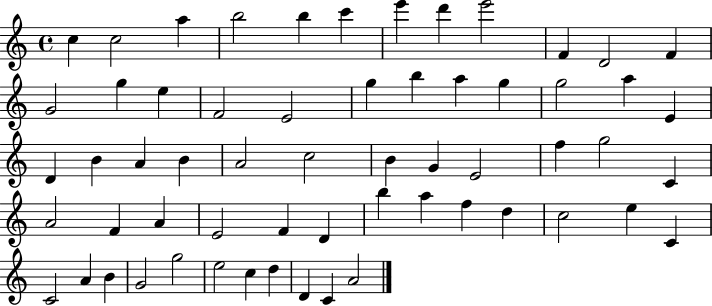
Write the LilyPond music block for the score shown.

{
  \clef treble
  \time 4/4
  \defaultTimeSignature
  \key c \major
  c''4 c''2 a''4 | b''2 b''4 c'''4 | e'''4 d'''4 e'''2 | f'4 d'2 f'4 | \break g'2 g''4 e''4 | f'2 e'2 | g''4 b''4 a''4 g''4 | g''2 a''4 e'4 | \break d'4 b'4 a'4 b'4 | a'2 c''2 | b'4 g'4 e'2 | f''4 g''2 c'4 | \break a'2 f'4 a'4 | e'2 f'4 d'4 | b''4 a''4 f''4 d''4 | c''2 e''4 c'4 | \break c'2 a'4 b'4 | g'2 g''2 | e''2 c''4 d''4 | d'4 c'4 a'2 | \break \bar "|."
}